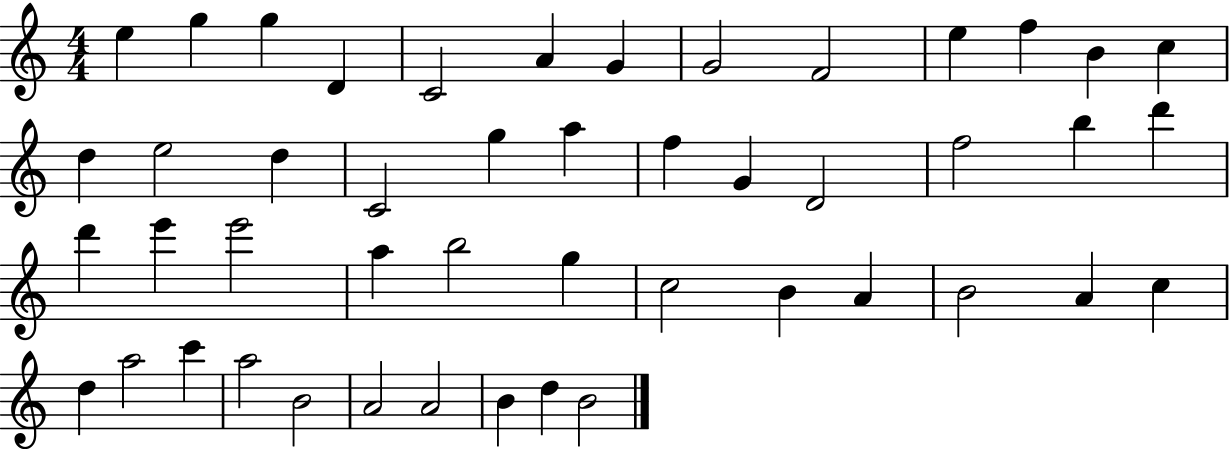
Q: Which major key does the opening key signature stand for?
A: C major